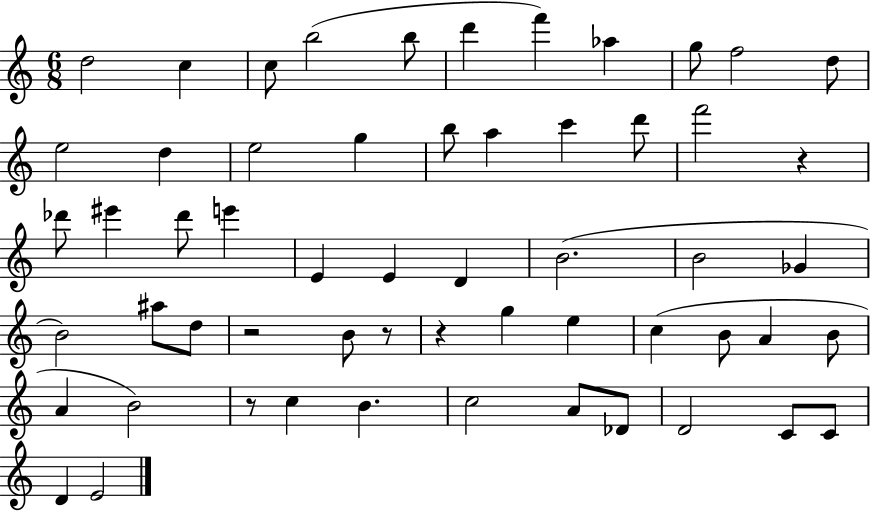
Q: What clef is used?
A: treble